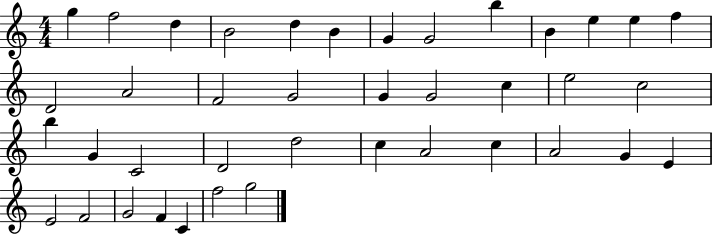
X:1
T:
M:4/4
L:1/8
K:C
g2 f4 d2 | B4 d2 B2 | G2 G4 b2 | B2 e2 e2 f2 |
D4 A4 | F4 G4 | G2 G4 c2 | e4 c4 |
b2 G2 C4 | D4 d4 | c2 A4 c2 | A4 G2 E2 |
E4 F4 | G4 F2 C2 | f4 g4 |]